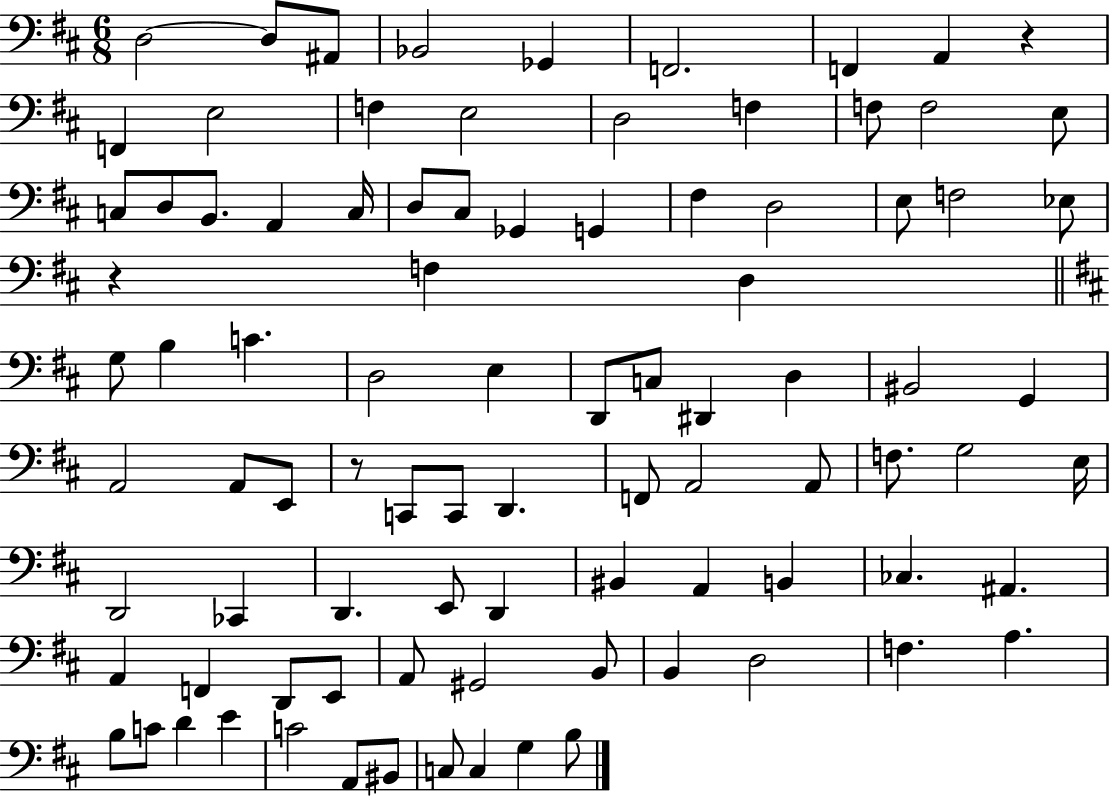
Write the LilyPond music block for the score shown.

{
  \clef bass
  \numericTimeSignature
  \time 6/8
  \key d \major
  d2~ d8 ais,8 | bes,2 ges,4 | f,2. | f,4 a,4 r4 | \break f,4 e2 | f4 e2 | d2 f4 | f8 f2 e8 | \break c8 d8 b,8. a,4 c16 | d8 cis8 ges,4 g,4 | fis4 d2 | e8 f2 ees8 | \break r4 f4 d4 | \bar "||" \break \key b \minor g8 b4 c'4. | d2 e4 | d,8 c8 dis,4 d4 | bis,2 g,4 | \break a,2 a,8 e,8 | r8 c,8 c,8 d,4. | f,8 a,2 a,8 | f8. g2 e16 | \break d,2 ces,4 | d,4. e,8 d,4 | bis,4 a,4 b,4 | ces4. ais,4. | \break a,4 f,4 d,8 e,8 | a,8 gis,2 b,8 | b,4 d2 | f4. a4. | \break b8 c'8 d'4 e'4 | c'2 a,8 bis,8 | c8 c4 g4 b8 | \bar "|."
}